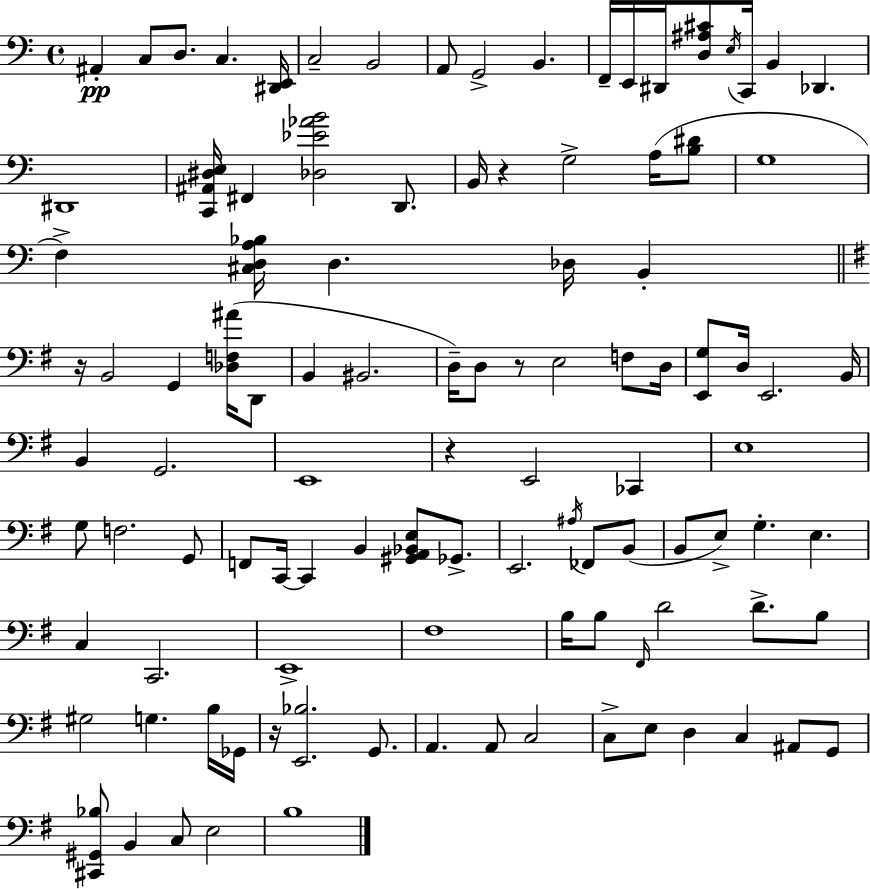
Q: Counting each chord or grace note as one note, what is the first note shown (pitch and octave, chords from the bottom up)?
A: A#2